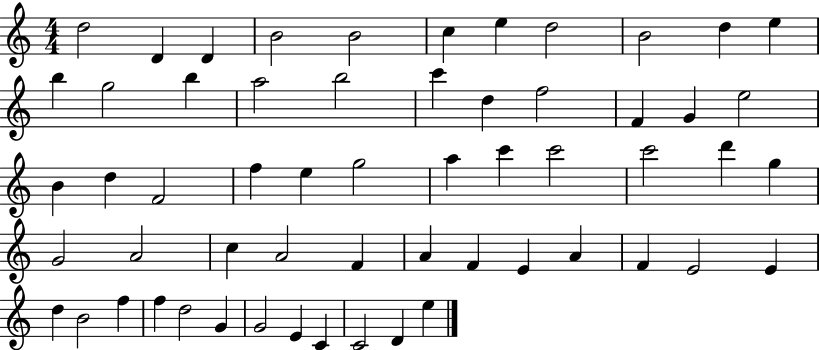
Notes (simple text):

D5/h D4/q D4/q B4/h B4/h C5/q E5/q D5/h B4/h D5/q E5/q B5/q G5/h B5/q A5/h B5/h C6/q D5/q F5/h F4/q G4/q E5/h B4/q D5/q F4/h F5/q E5/q G5/h A5/q C6/q C6/h C6/h D6/q G5/q G4/h A4/h C5/q A4/h F4/q A4/q F4/q E4/q A4/q F4/q E4/h E4/q D5/q B4/h F5/q F5/q D5/h G4/q G4/h E4/q C4/q C4/h D4/q E5/q